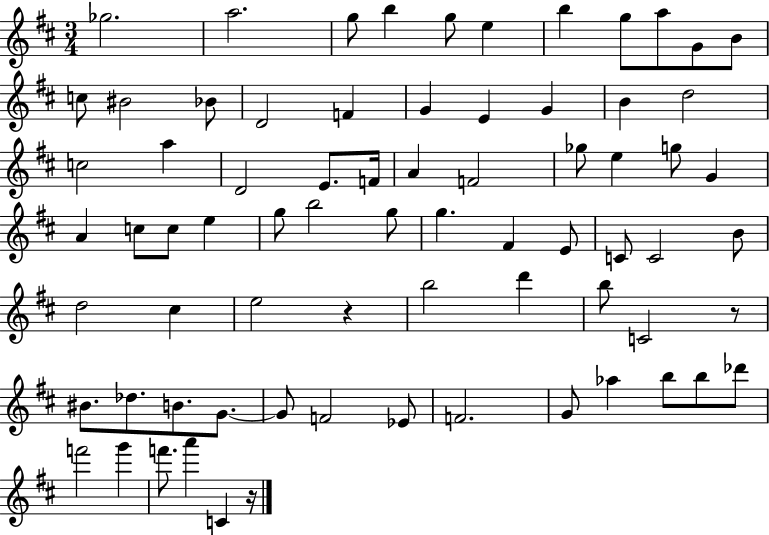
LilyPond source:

{
  \clef treble
  \numericTimeSignature
  \time 3/4
  \key d \major
  ges''2. | a''2. | g''8 b''4 g''8 e''4 | b''4 g''8 a''8 g'8 b'8 | \break c''8 bis'2 bes'8 | d'2 f'4 | g'4 e'4 g'4 | b'4 d''2 | \break c''2 a''4 | d'2 e'8. f'16 | a'4 f'2 | ges''8 e''4 g''8 g'4 | \break a'4 c''8 c''8 e''4 | g''8 b''2 g''8 | g''4. fis'4 e'8 | c'8 c'2 b'8 | \break d''2 cis''4 | e''2 r4 | b''2 d'''4 | b''8 c'2 r8 | \break bis'8. des''8. b'8. g'8.~ | g'8 f'2 ees'8 | f'2. | g'8 aes''4 b''8 b''8 des'''8 | \break f'''2 g'''4 | f'''8. a'''4 c'4 r16 | \bar "|."
}